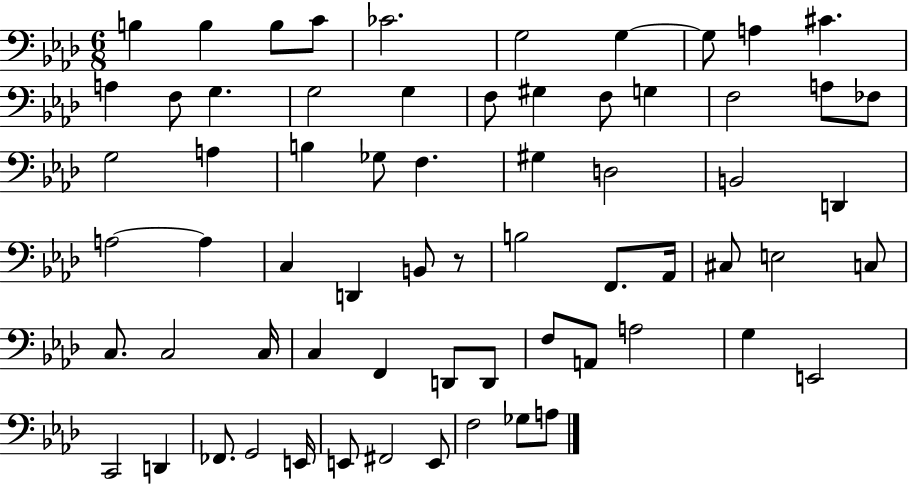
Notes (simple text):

B3/q B3/q B3/e C4/e Cb4/h. G3/h G3/q G3/e A3/q C#4/q. A3/q F3/e G3/q. G3/h G3/q F3/e G#3/q F3/e G3/q F3/h A3/e Fb3/e G3/h A3/q B3/q Gb3/e F3/q. G#3/q D3/h B2/h D2/q A3/h A3/q C3/q D2/q B2/e R/e B3/h F2/e. Ab2/s C#3/e E3/h C3/e C3/e. C3/h C3/s C3/q F2/q D2/e D2/e F3/e A2/e A3/h G3/q E2/h C2/h D2/q Fb2/e. G2/h E2/s E2/e F#2/h E2/e F3/h Gb3/e A3/e